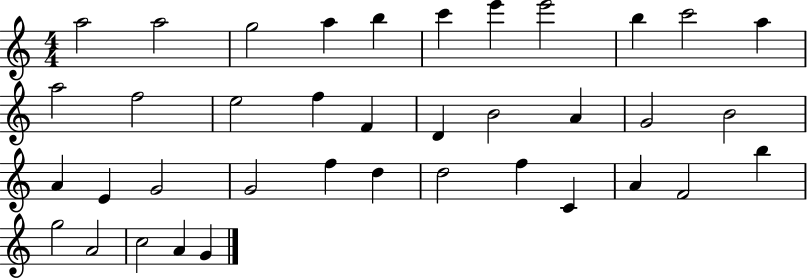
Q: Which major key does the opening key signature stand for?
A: C major